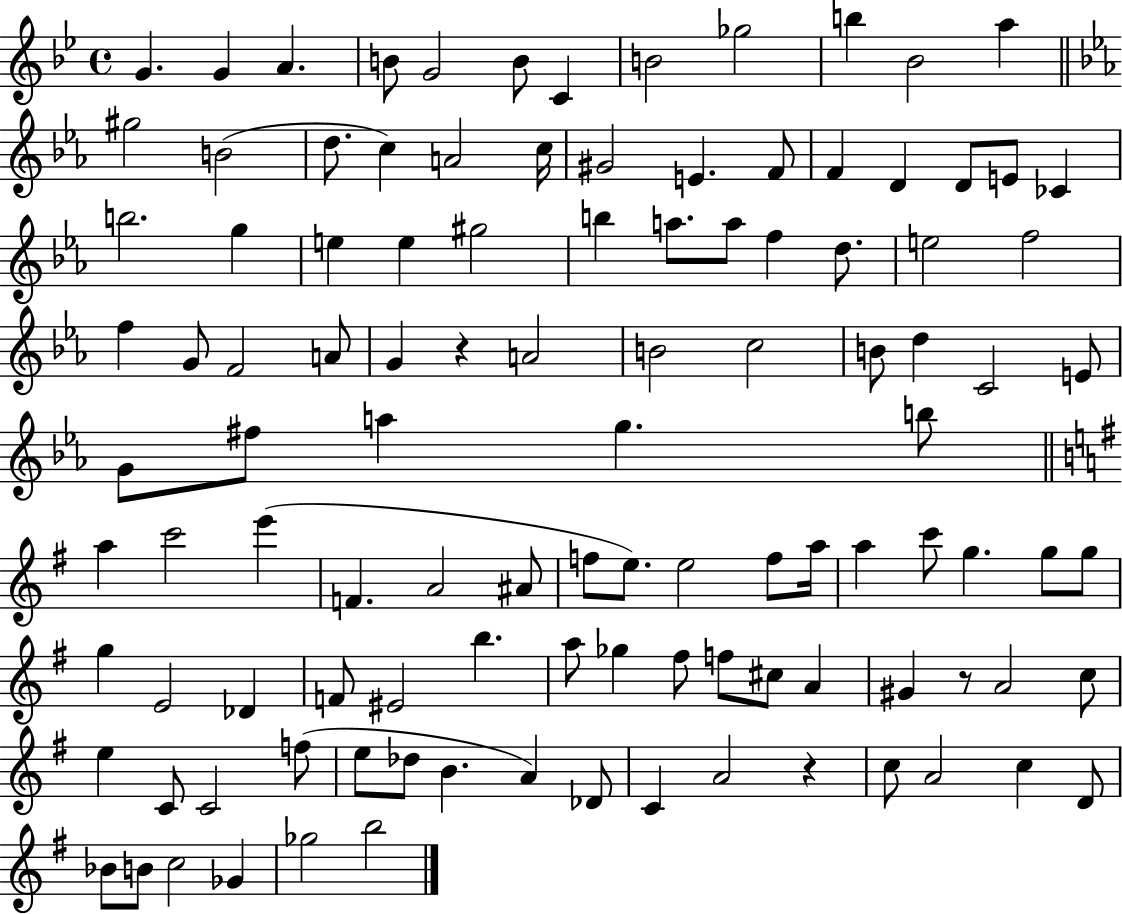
{
  \clef treble
  \time 4/4
  \defaultTimeSignature
  \key bes \major
  g'4. g'4 a'4. | b'8 g'2 b'8 c'4 | b'2 ges''2 | b''4 bes'2 a''4 | \break \bar "||" \break \key c \minor gis''2 b'2( | d''8. c''4) a'2 c''16 | gis'2 e'4. f'8 | f'4 d'4 d'8 e'8 ces'4 | \break b''2. g''4 | e''4 e''4 gis''2 | b''4 a''8. a''8 f''4 d''8. | e''2 f''2 | \break f''4 g'8 f'2 a'8 | g'4 r4 a'2 | b'2 c''2 | b'8 d''4 c'2 e'8 | \break g'8 fis''8 a''4 g''4. b''8 | \bar "||" \break \key e \minor a''4 c'''2 e'''4( | f'4. a'2 ais'8 | f''8 e''8.) e''2 f''8 a''16 | a''4 c'''8 g''4. g''8 g''8 | \break g''4 e'2 des'4 | f'8 eis'2 b''4. | a''8 ges''4 fis''8 f''8 cis''8 a'4 | gis'4 r8 a'2 c''8 | \break e''4 c'8 c'2 f''8( | e''8 des''8 b'4. a'4) des'8 | c'4 a'2 r4 | c''8 a'2 c''4 d'8 | \break bes'8 b'8 c''2 ges'4 | ges''2 b''2 | \bar "|."
}